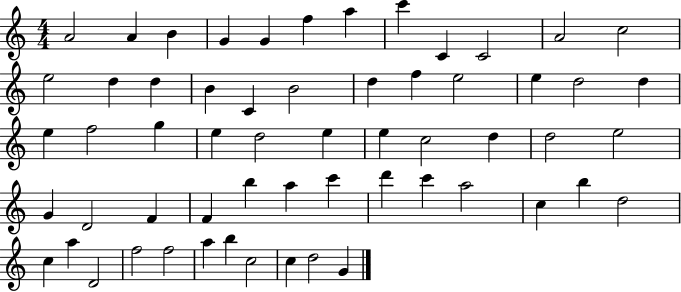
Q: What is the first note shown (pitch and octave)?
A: A4